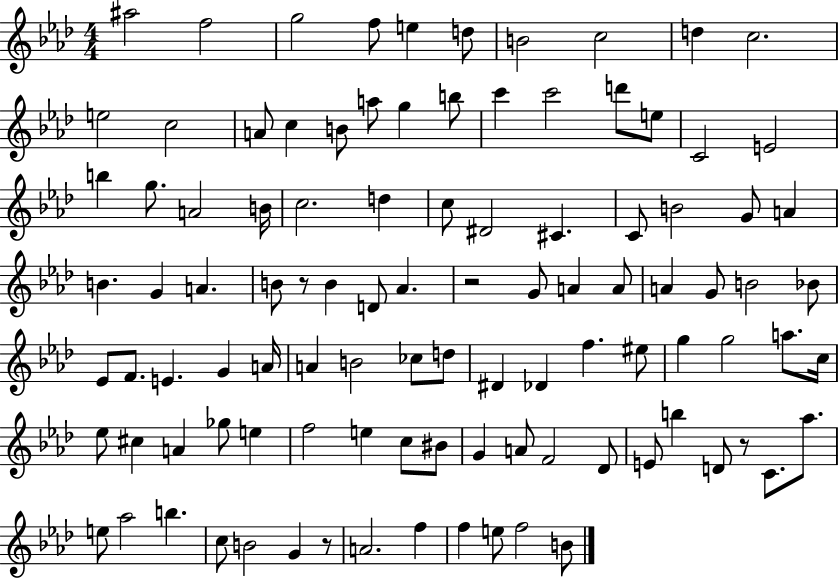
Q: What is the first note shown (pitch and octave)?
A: A#5